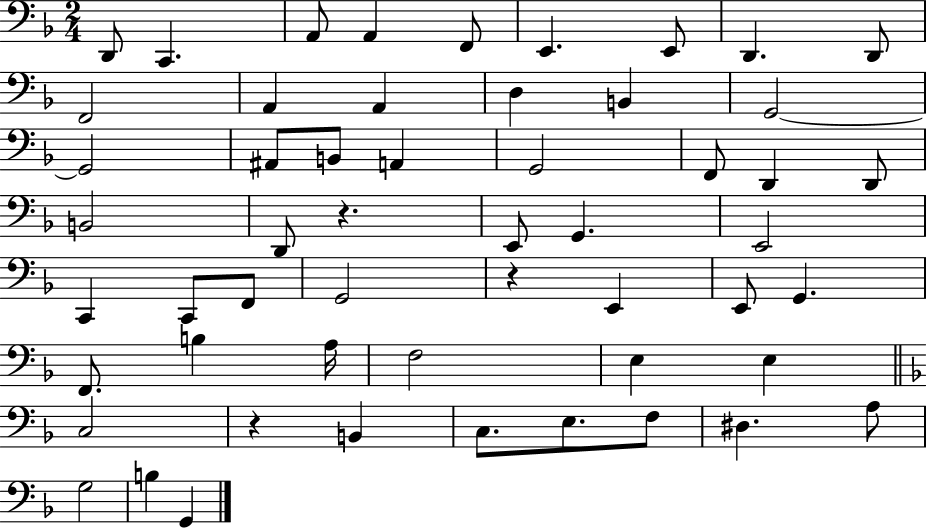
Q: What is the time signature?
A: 2/4